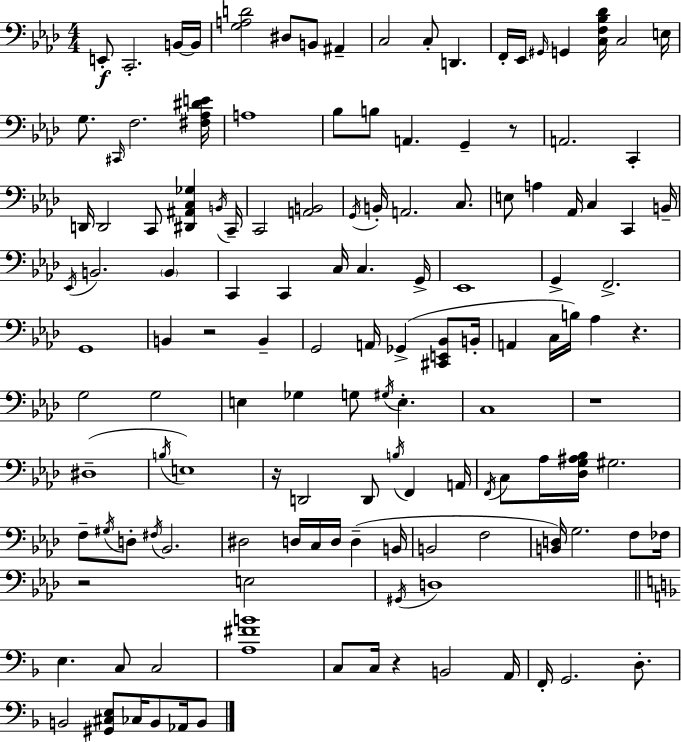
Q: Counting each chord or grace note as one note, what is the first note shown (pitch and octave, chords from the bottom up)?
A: E2